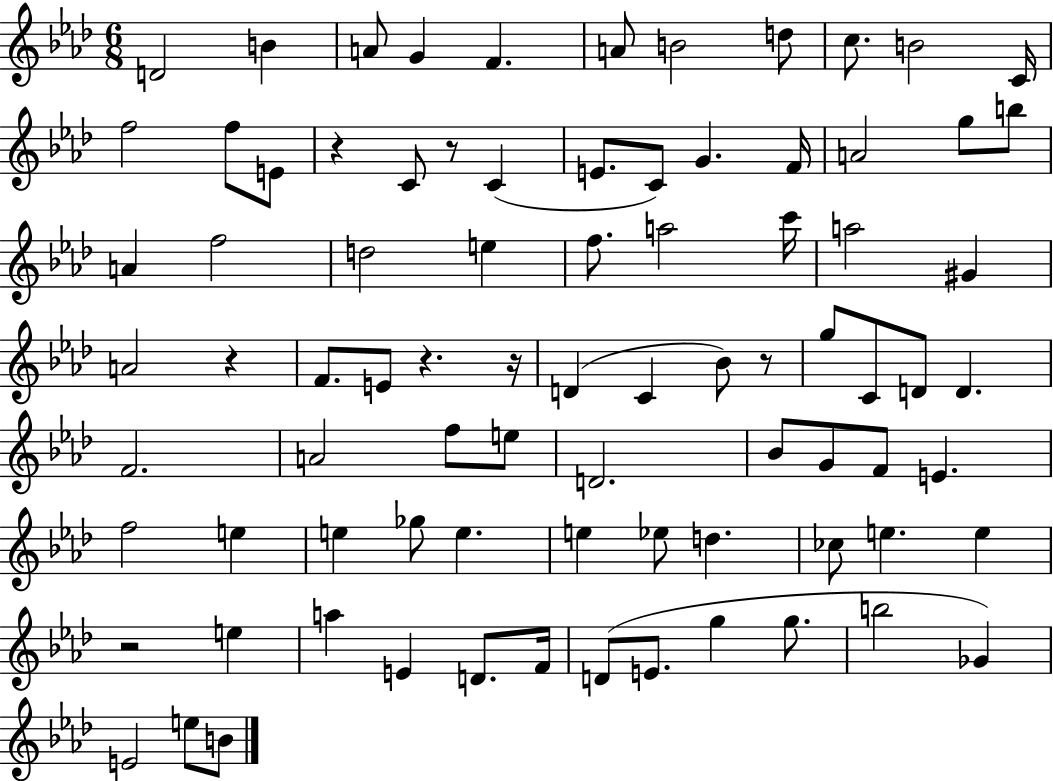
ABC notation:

X:1
T:
M:6/8
L:1/8
K:Ab
=D4 =B2 | =A G2 F3 | =A =B4 =d | c3/2 =B4 C/2 |
f4 f =E | z2 C z (C2 | =E3/2 C) G3 F/2 | =A4 g =b |
=A2 f4 | =d4 =e2 | f3/2 =a4 c'/2 | =a4 ^G2 |
=A4 z2 | F3/2 =E z3 z/2 | (=D2 C2 B) z | g C =D =D3 |
F6 | =A4 f =e | =D6 | B G F =E3 |
f4 =e2 | =e2 _g =e3 | =e2 _e =d3 | _c =e3 =e2 |
z4 =e2 | =a2 =E2 =D3/2 F/2 | (=D =E3/2 g2 g3/2 | =b4 _G2) |
=E4 =e =B |]